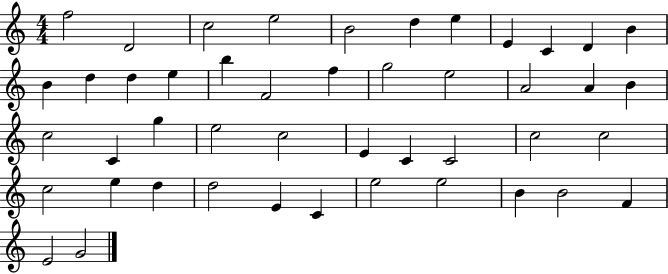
F5/h D4/h C5/h E5/h B4/h D5/q E5/q E4/q C4/q D4/q B4/q B4/q D5/q D5/q E5/q B5/q F4/h F5/q G5/h E5/h A4/h A4/q B4/q C5/h C4/q G5/q E5/h C5/h E4/q C4/q C4/h C5/h C5/h C5/h E5/q D5/q D5/h E4/q C4/q E5/h E5/h B4/q B4/h F4/q E4/h G4/h